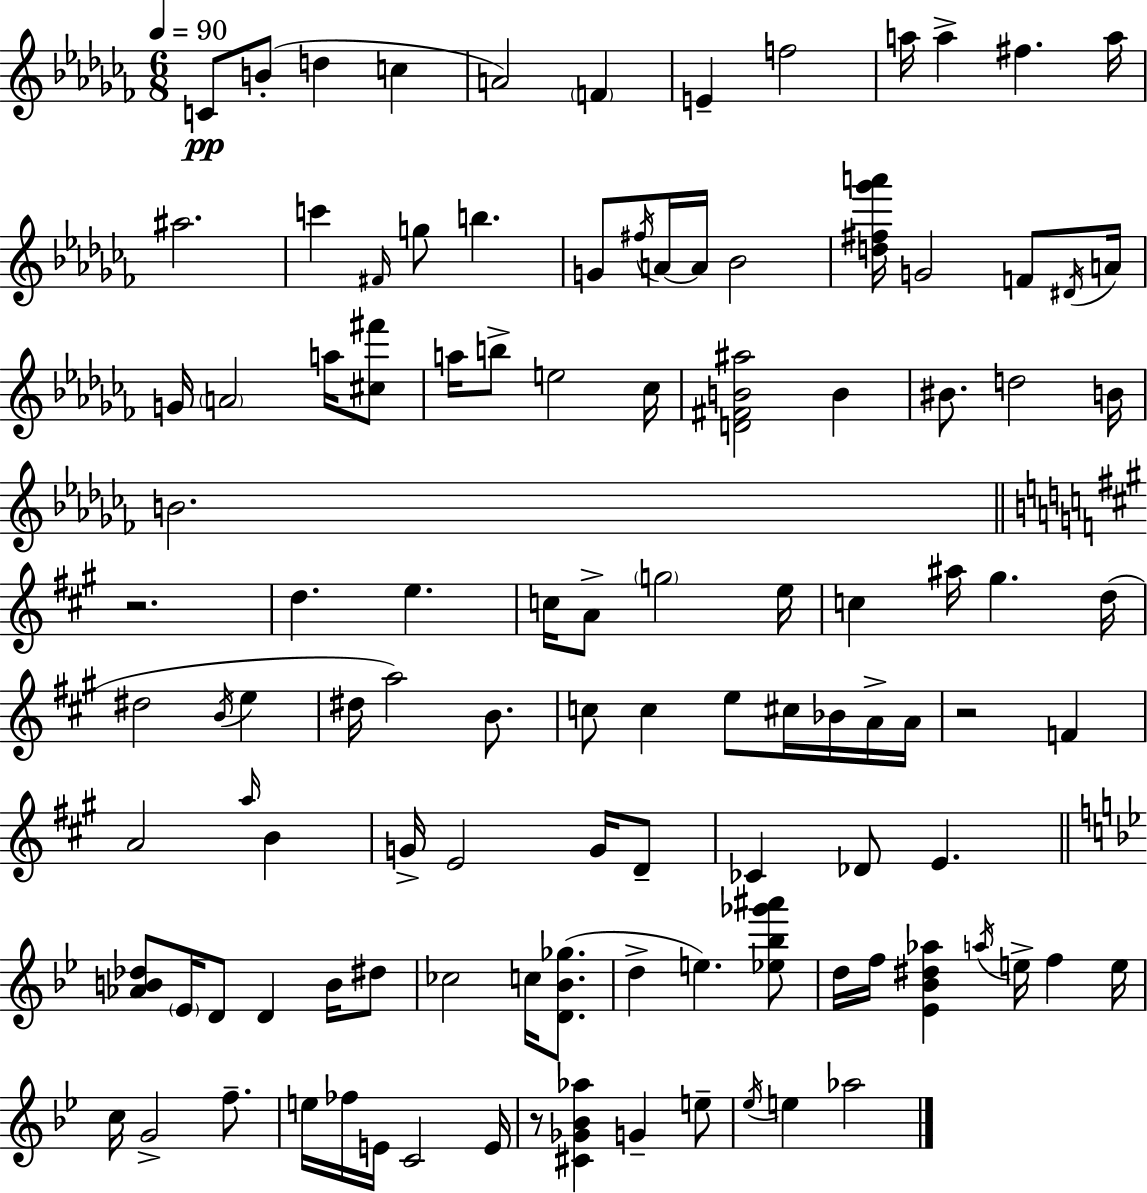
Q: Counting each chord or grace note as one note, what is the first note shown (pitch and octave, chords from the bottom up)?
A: C4